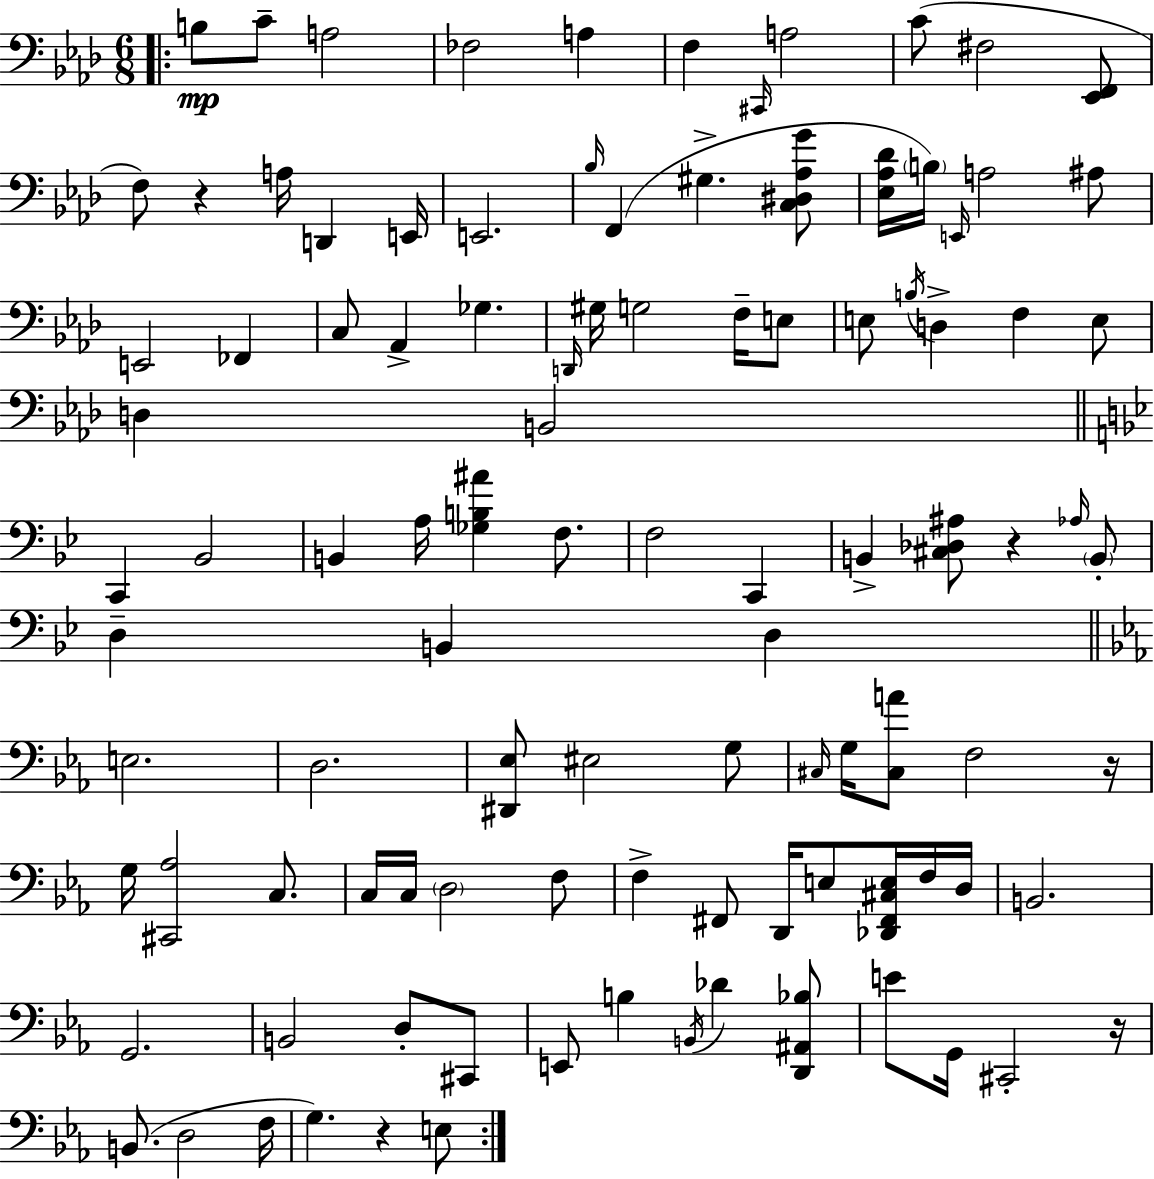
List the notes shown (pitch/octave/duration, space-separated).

B3/e C4/e A3/h Fb3/h A3/q F3/q {C#2/s} A3/h C4/e F#3/h [Eb2,F2]/e F3/e R/q A3/s D2/q E2/s E2/h. {Bb3/s} F2/q G#3/q. [C3,D#3,Ab3,G4]/e [Eb3,Ab3,Db4]/s B3/s {E2/s} A3/h A#3/e E2/h Fb2/q C3/e Ab2/q Gb3/q. {D2/s} G#3/s G3/h F3/s E3/e E3/e {B3/s} D3/q F3/q E3/e D3/q B2/h C2/q Bb2/h B2/q A3/s [Gb3,B3,A#4]/q F3/e. F3/h C2/q B2/q [C#3,Db3,A#3]/e R/q {Ab3/s} B2/e D3/q B2/q D3/q E3/h. D3/h. [D#2,Eb3]/e E#3/h G3/e {C#3/s} G3/s [C#3,A4]/e F3/h R/s G3/s [C#2,Ab3]/h C3/e. C3/s C3/s D3/h F3/e F3/q F#2/e D2/s E3/e [Db2,F#2,C#3,E3]/s F3/s D3/s B2/h. G2/h. B2/h D3/e C#2/e E2/e B3/q {B2/s} Db4/q [D2,A#2,Bb3]/e E4/e G2/s C#2/h R/s B2/e. D3/h F3/s G3/q. R/q E3/e